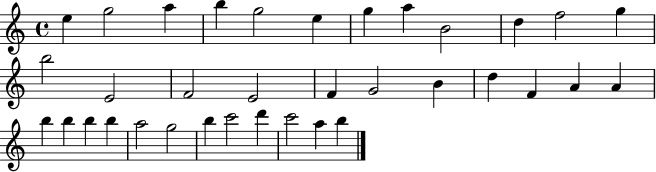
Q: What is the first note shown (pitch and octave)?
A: E5